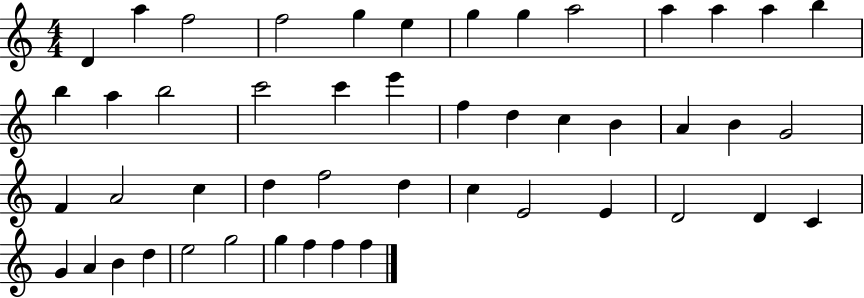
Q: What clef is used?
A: treble